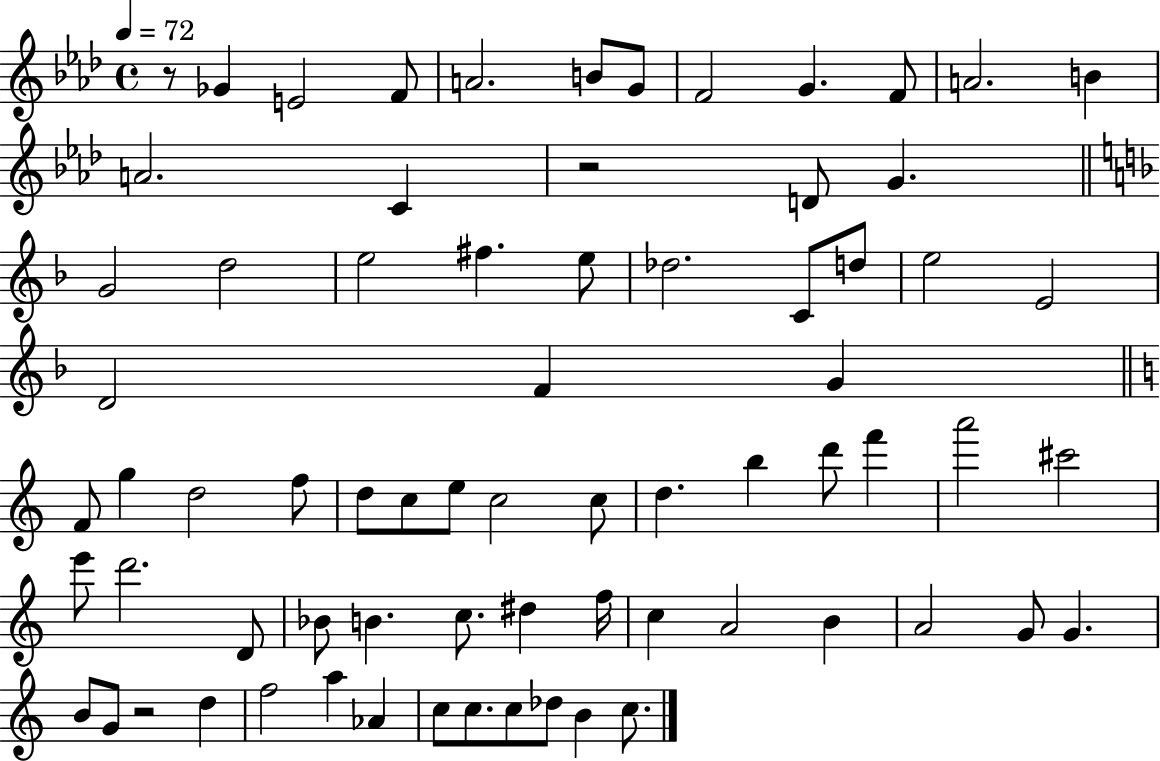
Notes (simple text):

R/e Gb4/q E4/h F4/e A4/h. B4/e G4/e F4/h G4/q. F4/e A4/h. B4/q A4/h. C4/q R/h D4/e G4/q. G4/h D5/h E5/h F#5/q. E5/e Db5/h. C4/e D5/e E5/h E4/h D4/h F4/q G4/q F4/e G5/q D5/h F5/e D5/e C5/e E5/e C5/h C5/e D5/q. B5/q D6/e F6/q A6/h C#6/h E6/e D6/h. D4/e Bb4/e B4/q. C5/e. D#5/q F5/s C5/q A4/h B4/q A4/h G4/e G4/q. B4/e G4/e R/h D5/q F5/h A5/q Ab4/q C5/e C5/e. C5/e Db5/e B4/q C5/e.